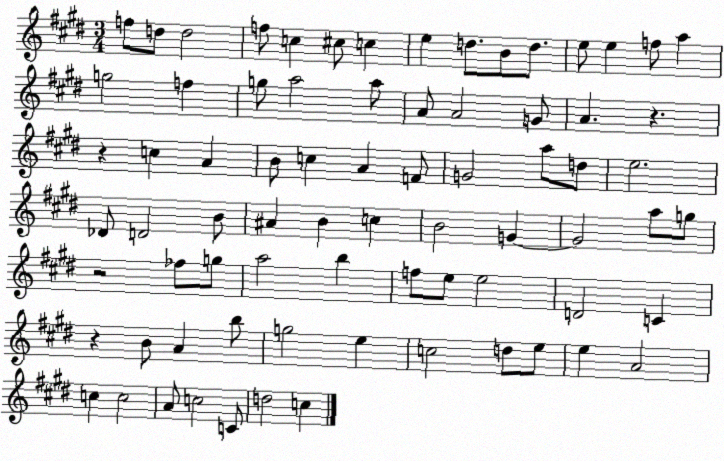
X:1
T:
M:3/4
L:1/8
K:E
=f =d =d4 | =f =c2 ^c =c2 | e2 =d3/2 B =d3/2 | e e2 =f a2 |
=g4 =f2 | =g a4 a | A A4 =G | A3 z3 |
z2 =c2 A2 | B =c2 A2 =F | =G4 a =d | e6 |
_D =D4 B | ^A2 B2 =c2 | B4 =G2- | =G4 a =g |
z4 _f =g | a4 b2 | =f e e4 | =D4 =C2 |
z2 B A2 b | =g4 e2 | =c4 =d e | e2 A4 |
=c2 =c4 | A =c4 =C | =d4 =c2 |]